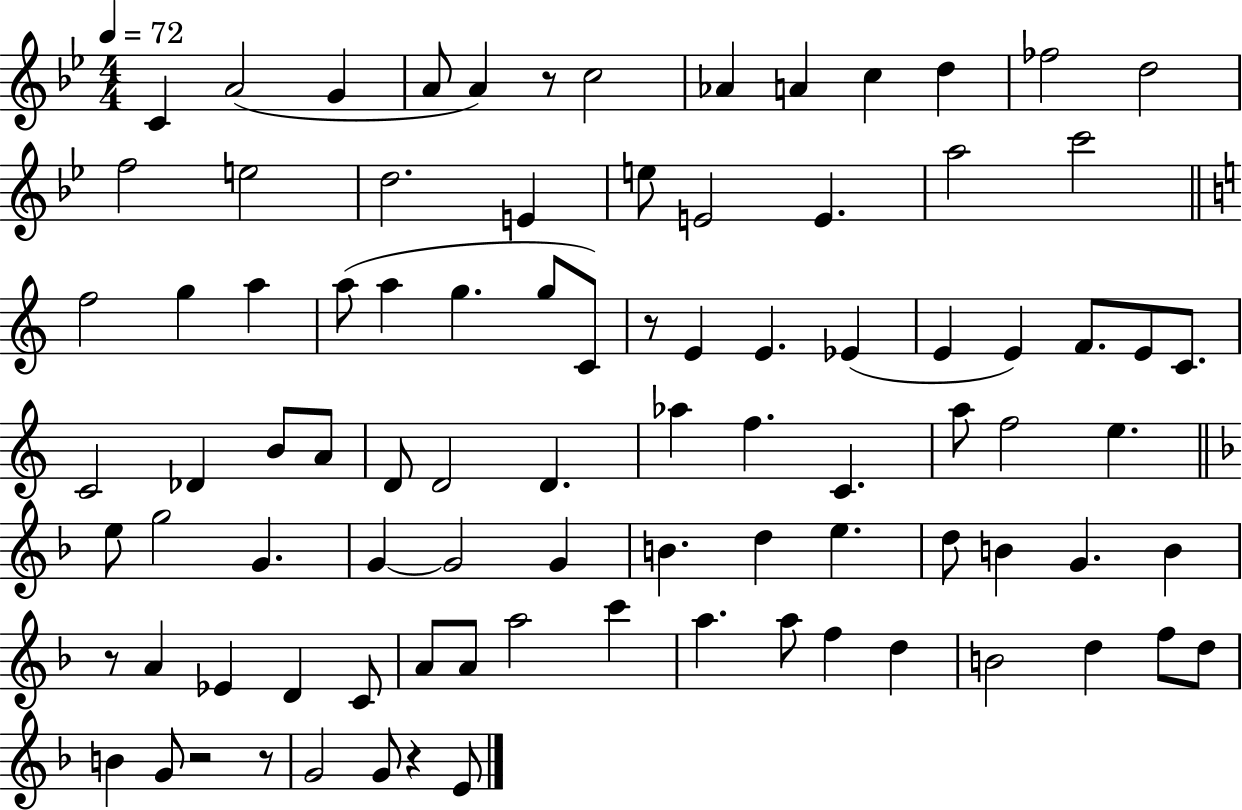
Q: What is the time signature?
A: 4/4